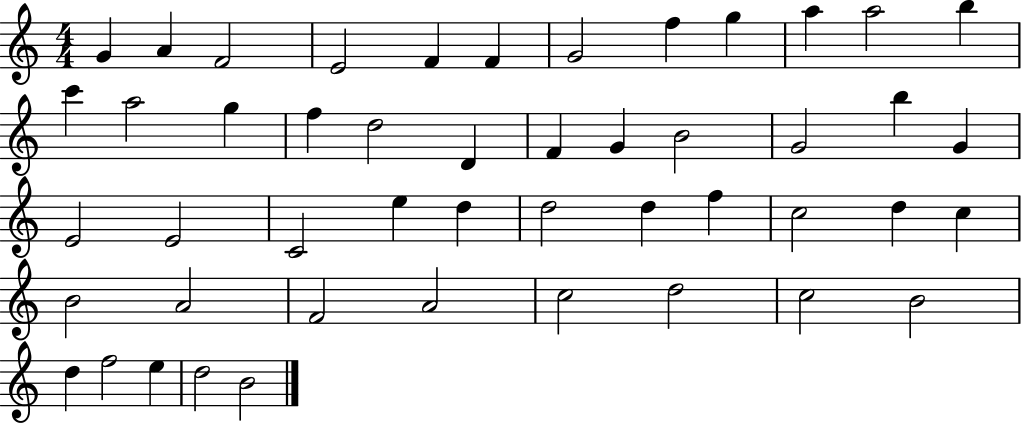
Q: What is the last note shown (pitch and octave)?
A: B4